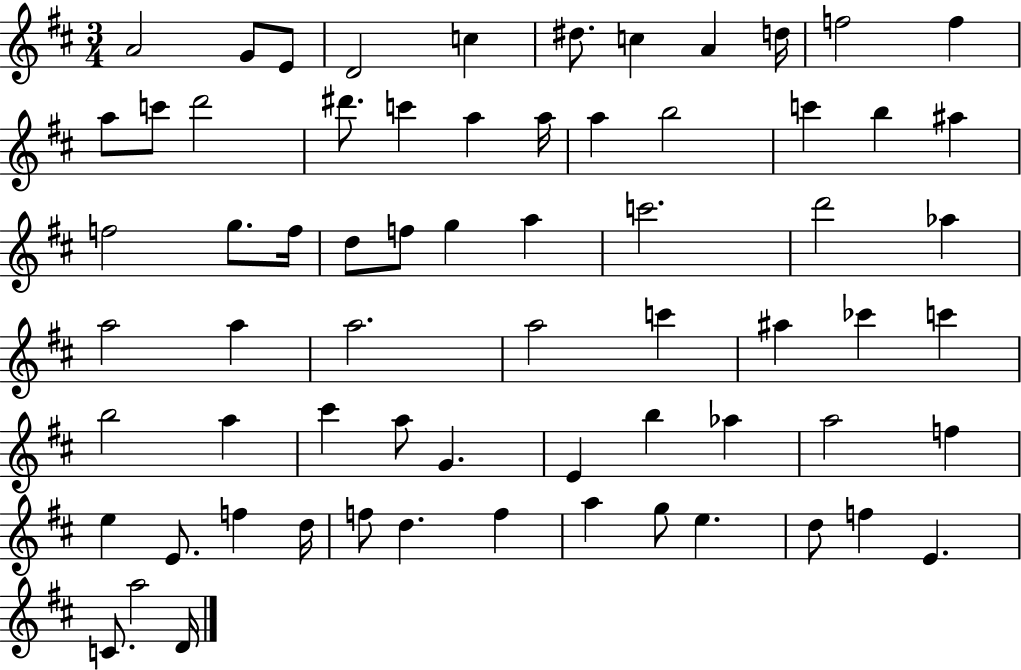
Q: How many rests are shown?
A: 0